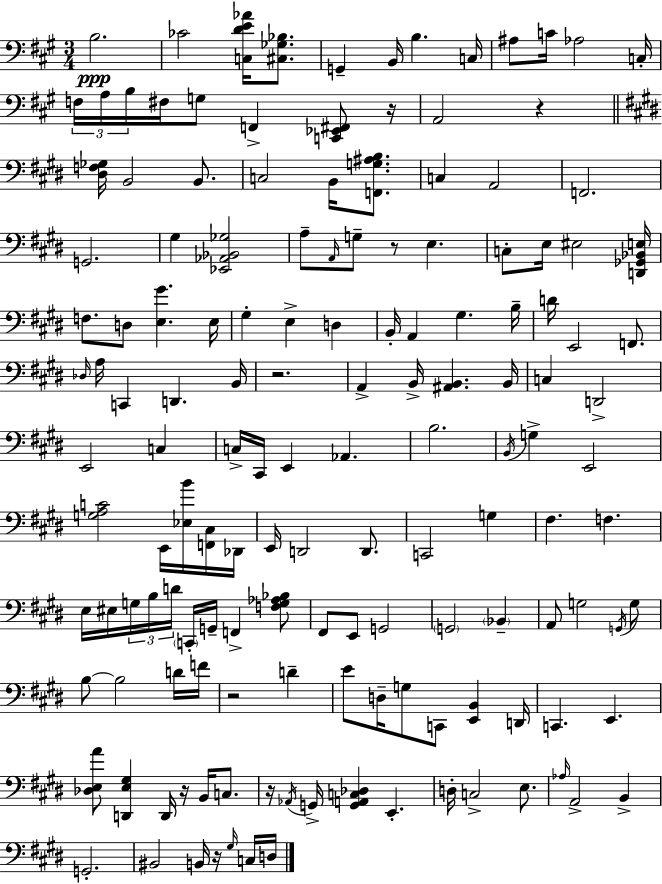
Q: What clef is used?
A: bass